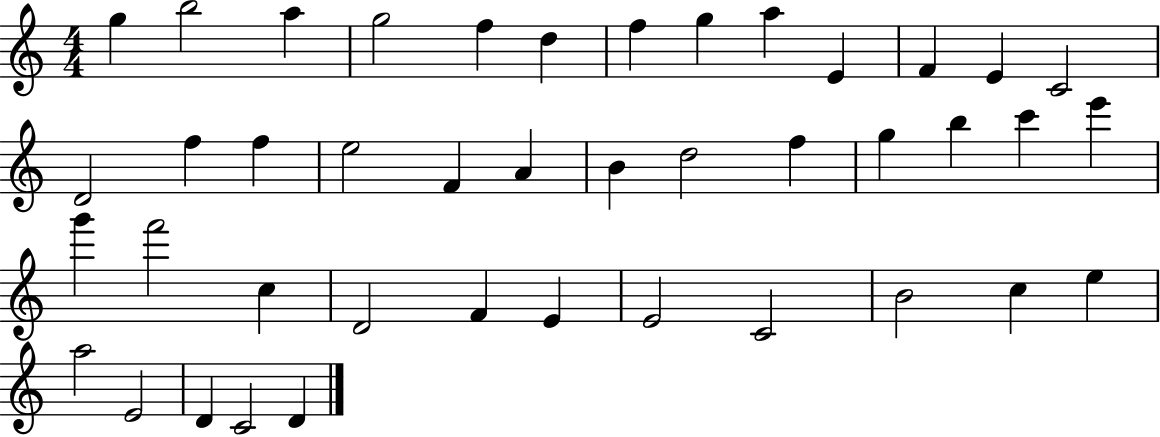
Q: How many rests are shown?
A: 0